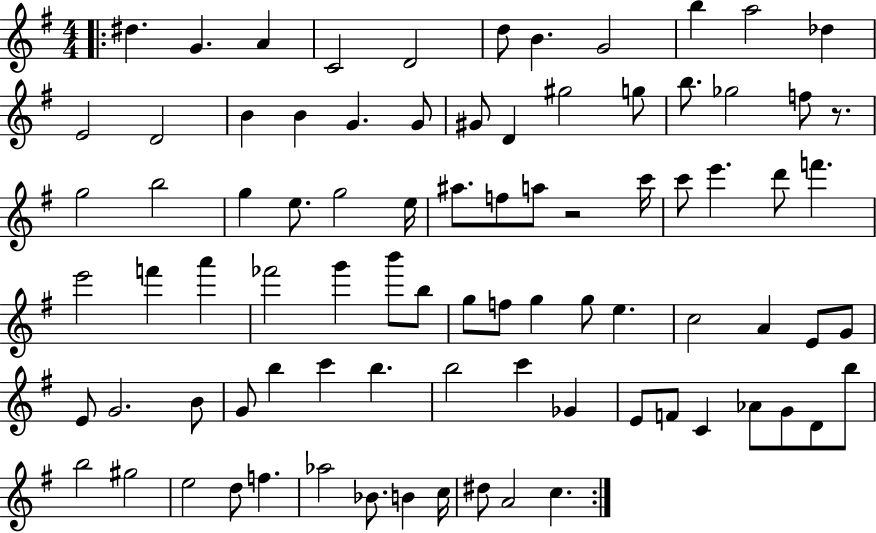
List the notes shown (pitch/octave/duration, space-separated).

D#5/q. G4/q. A4/q C4/h D4/h D5/e B4/q. G4/h B5/q A5/h Db5/q E4/h D4/h B4/q B4/q G4/q. G4/e G#4/e D4/q G#5/h G5/e B5/e. Gb5/h F5/e R/e. G5/h B5/h G5/q E5/e. G5/h E5/s A#5/e. F5/e A5/e R/h C6/s C6/e E6/q. D6/e F6/q. E6/h F6/q A6/q Fb6/h G6/q B6/e B5/e G5/e F5/e G5/q G5/e E5/q. C5/h A4/q E4/e G4/e E4/e G4/h. B4/e G4/e B5/q C6/q B5/q. B5/h C6/q Gb4/q E4/e F4/e C4/q Ab4/e G4/e D4/e B5/e B5/h G#5/h E5/h D5/e F5/q. Ab5/h Bb4/e. B4/q C5/s D#5/e A4/h C5/q.